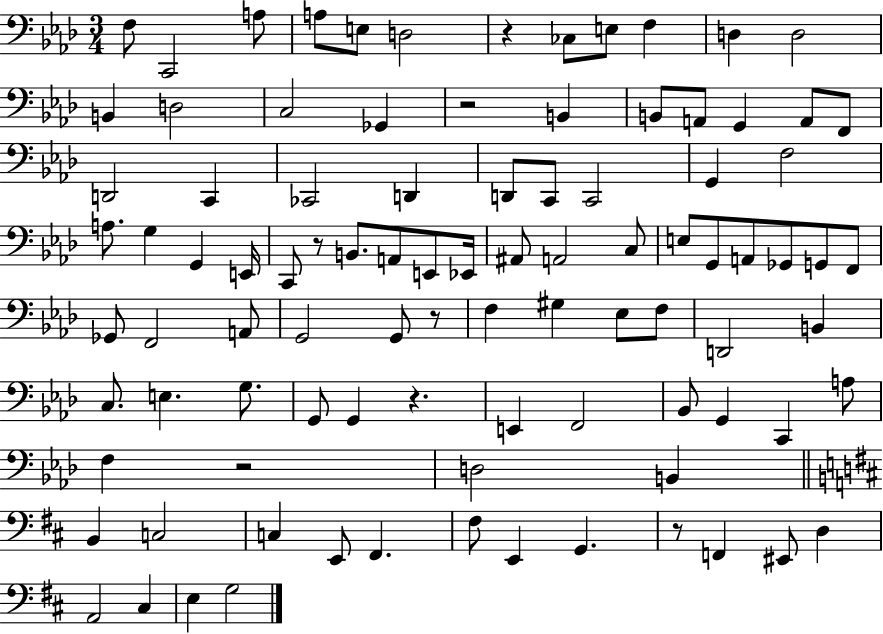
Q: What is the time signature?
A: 3/4